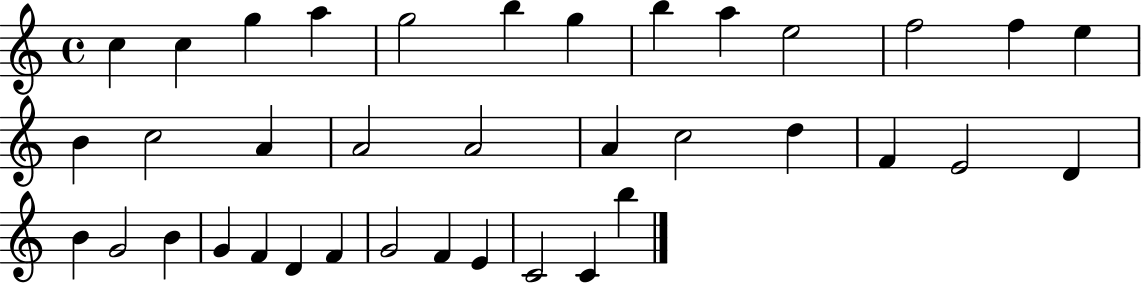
X:1
T:
M:C
L:1/8
K:C
c2 c2 g2 a2 | g4 b2 g2 | b2 a2 e4 | f4 f2 e2 |
B2 c4 A2 | A4 A4 | A2 c4 d2 | F2 E4 D2 |
B2 G4 B2 | G2 F2 D2 F2 | G4 F2 E2 | C4 C2 b2 |]